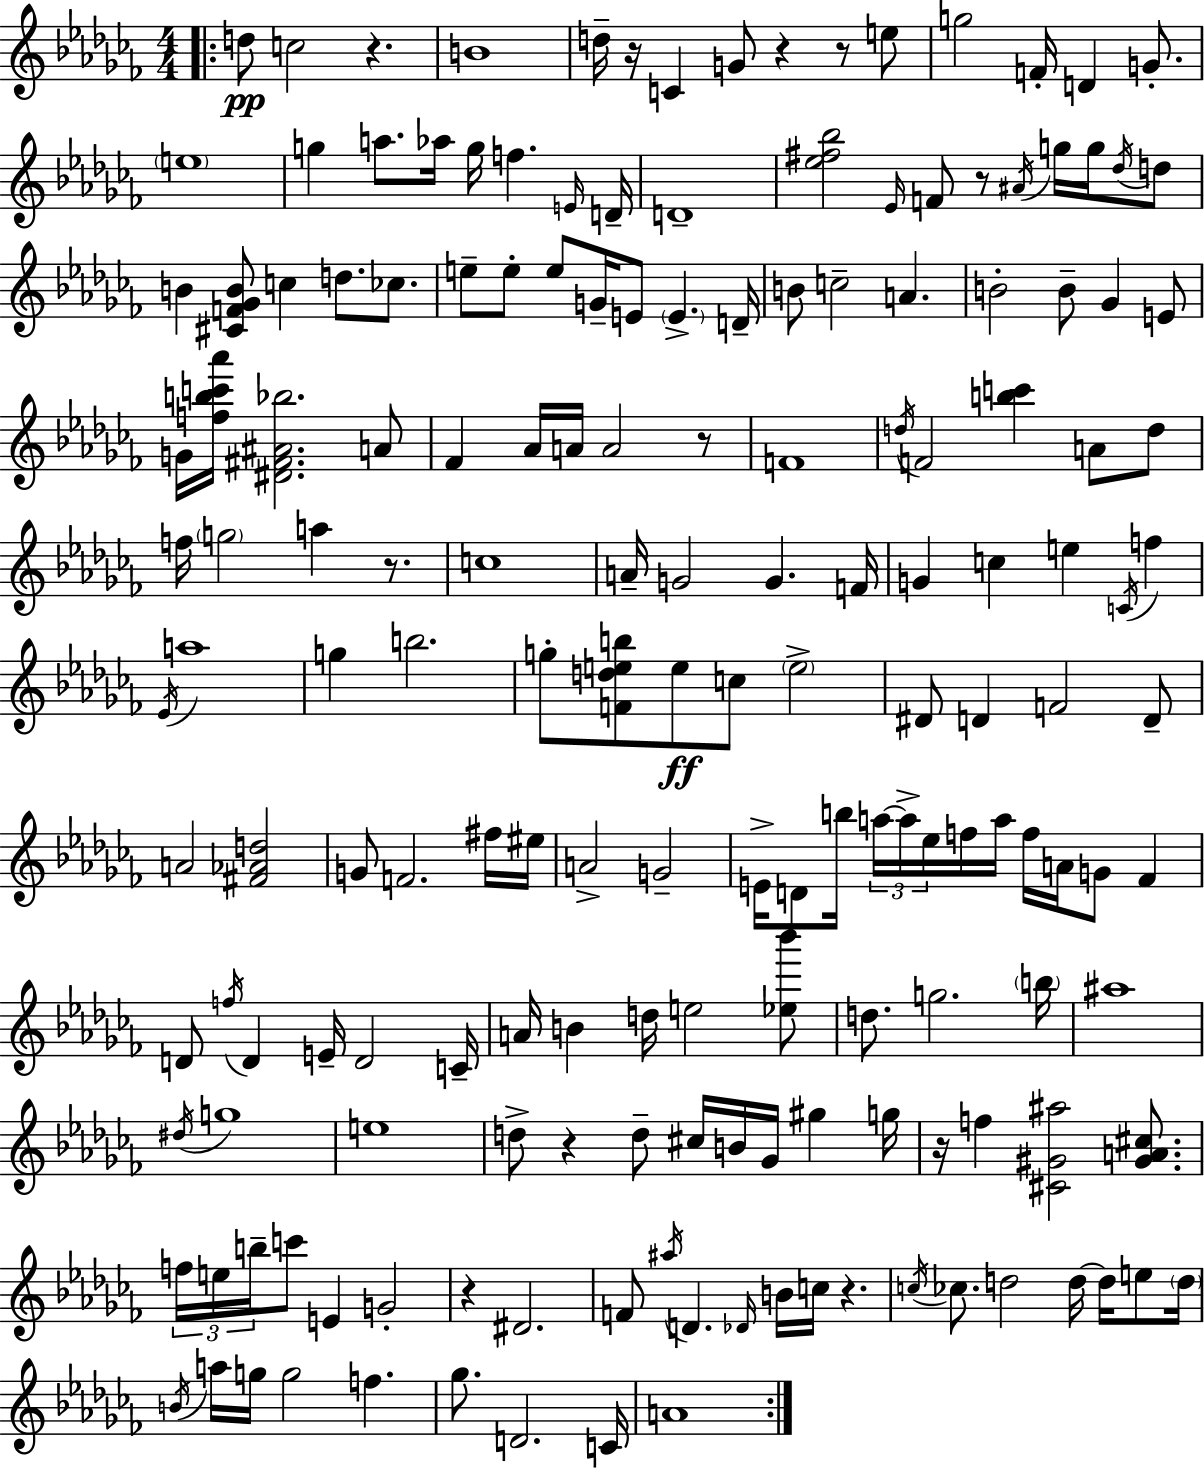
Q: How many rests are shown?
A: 11